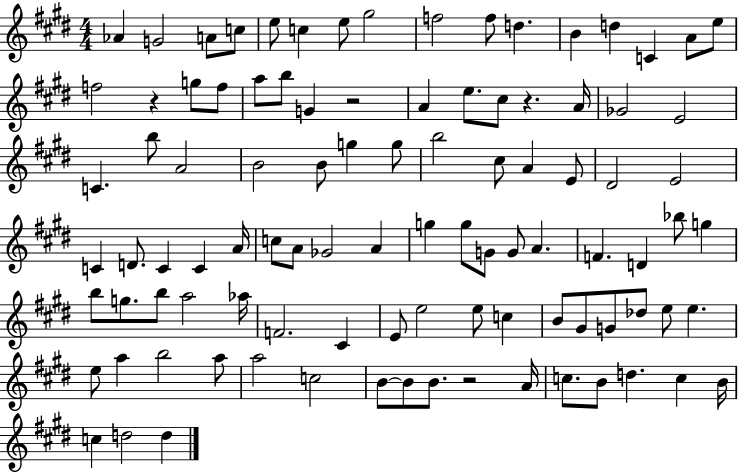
Ab4/q G4/h A4/e C5/e E5/e C5/q E5/e G#5/h F5/h F5/e D5/q. B4/q D5/q C4/q A4/e E5/e F5/h R/q G5/e F5/e A5/e B5/e G4/q R/h A4/q E5/e. C#5/e R/q. A4/s Gb4/h E4/h C4/q. B5/e A4/h B4/h B4/e G5/q G5/e B5/h C#5/e A4/q E4/e D#4/h E4/h C4/q D4/e. C4/q C4/q A4/s C5/e A4/e Gb4/h A4/q G5/q G5/e G4/e G4/e A4/q. F4/q. D4/q Bb5/e G5/q B5/e G5/e. B5/e A5/h Ab5/s F4/h. C#4/q E4/e E5/h E5/e C5/q B4/e G#4/e G4/e Db5/e E5/e E5/q. E5/e A5/q B5/h A5/e A5/h C5/h B4/e B4/e B4/e. R/h A4/s C5/e. B4/e D5/q. C5/q B4/s C5/q D5/h D5/q